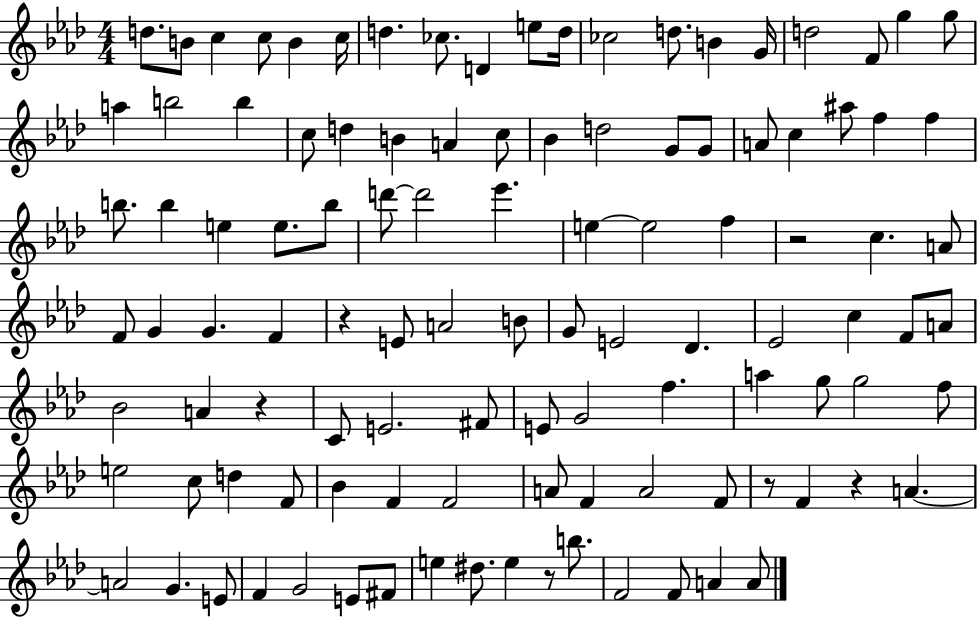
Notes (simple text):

D5/e. B4/e C5/q C5/e B4/q C5/s D5/q. Cb5/e. D4/q E5/e D5/s Cb5/h D5/e. B4/q G4/s D5/h F4/e G5/q G5/e A5/q B5/h B5/q C5/e D5/q B4/q A4/q C5/e Bb4/q D5/h G4/e G4/e A4/e C5/q A#5/e F5/q F5/q B5/e. B5/q E5/q E5/e. B5/e D6/e D6/h Eb6/q. E5/q E5/h F5/q R/h C5/q. A4/e F4/e G4/q G4/q. F4/q R/q E4/e A4/h B4/e G4/e E4/h Db4/q. Eb4/h C5/q F4/e A4/e Bb4/h A4/q R/q C4/e E4/h. F#4/e E4/e G4/h F5/q. A5/q G5/e G5/h F5/e E5/h C5/e D5/q F4/e Bb4/q F4/q F4/h A4/e F4/q A4/h F4/e R/e F4/q R/q A4/q. A4/h G4/q. E4/e F4/q G4/h E4/e F#4/e E5/q D#5/e. E5/q R/e B5/e. F4/h F4/e A4/q A4/e